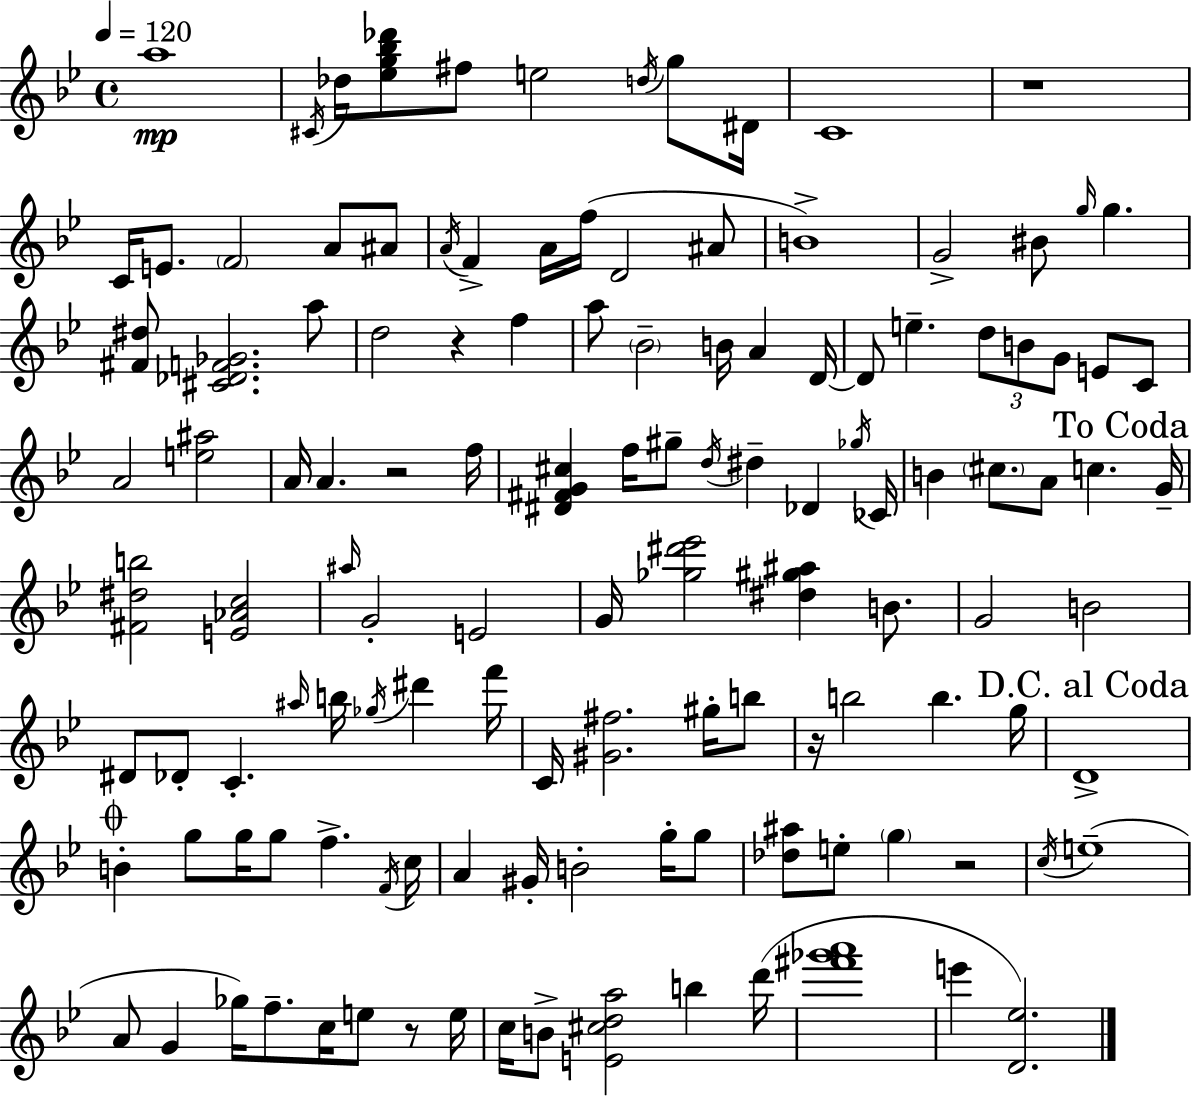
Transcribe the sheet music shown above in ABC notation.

X:1
T:
M:C
L:1/8
Q:1/4=120
K:Gm
!mp!a8 | {/^C/2} _d/2 [egb_d'] ^f =e4 {/=d/2} g ^D/2 | C8 | z8 |
C/2 =E3/2 F4 A ^A | {/A/2} !accent!F2 A/2 (f/2 D4 ^A | !accent!=B8) | !accent!G4 ^B {g/2} g3 |
[^F^d] [^C_D=F_G]6 a | d4 z2 f2 | a !tenuto!B4 =B/2 A2 D/2- | D !tenuto!=e3 (3d =B G =E C |
A4 [=e^a]4 | A/2 A3 z4 f/2 | [^D^FG^c]2 =f/2 !tenuto!^g {/=d/2} !tenuto!^d2 _D2 {/_g/2} _C/2 | =B2 ^c3/2 A =c3 !tenuto!G/2 "^To Coda"|
[^F^d=b]4 [=E_Ac]4 | {^a/2} .G4 =E4 | G/2 [_g^d'e']4 [^d^g^a]2 =B3/2 | G4 =B4 |
^D ._D .C3 {^a/2} =b/2 {/_g/2} ^d'2 f'/2 | C/2 [^G^f]6 .^g/2 =b | z/2 =b4 =b3 g/2 | !accent!D8 "^D.C. al Coda"|
!coda!.=B2 g g/2 g !accent!f3 {/F/2} c/2 | A2 .^G/2 .=B4 .=g/2 =g | [_d^a] .=e g2 z4 | {/c/2} (!tenuto!=e8 |
A G2 _g/2) !tenuto!f3/2 c/2 =e z =e/2 | c/2 !accent!=B [=E^cda]4 =b2 (d'/2 | [^f'_g'a']8 | =e'2 [D_e]6) |]